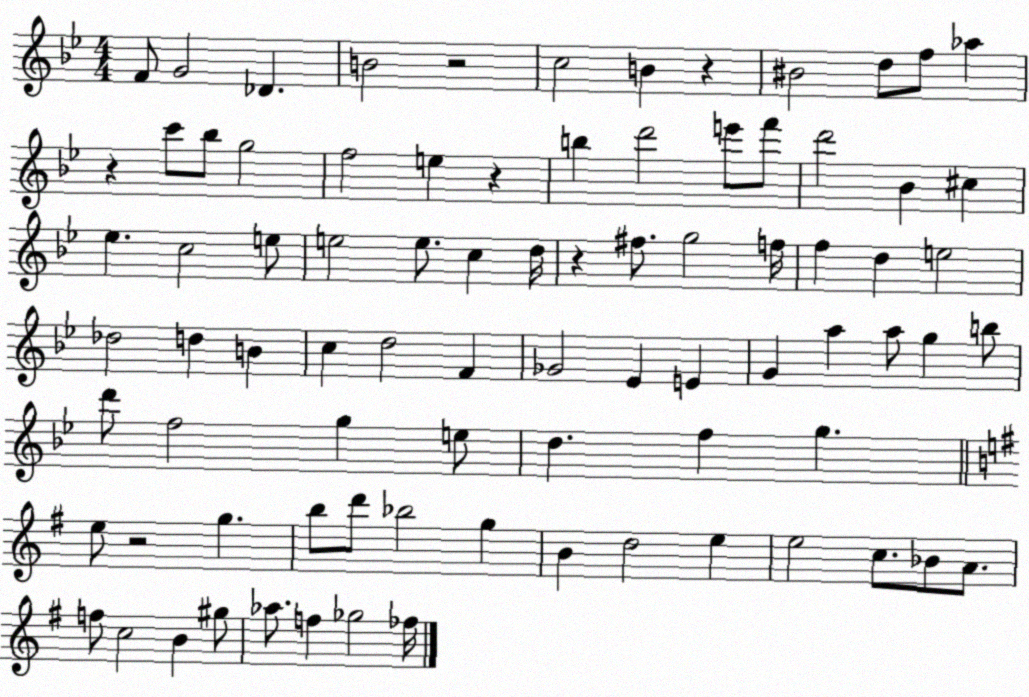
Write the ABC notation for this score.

X:1
T:
M:4/4
L:1/8
K:Bb
F G4 _D3 | =B4 z4 | c4 =B2 z2 | ^B4 d f _a2 |
z2 c' b g4 | f4 =e2 z2 | =b2 d'4 =e' f' | d'4 B2 ^c2 |
e3 c4 =e | =e4 =e3/2 c2 d/2 | z2 ^f3/2 g4 =f/2 | f2 d2 =e4 |
_d4 =d2 =B2 | c2 d4 F2 | _G4 E2 =E2 | G2 a2 a g2 =b |
d' f4 g2 =e | d3 f2 g3 ||
K:Em
e z4 g3 | b d' _b4 g2 | B2 d4 e2 | e4 c3/2 _B A3/2 |
=f c4 B2 ^g | _a3/2 =f2 _g4 _f/2 |]